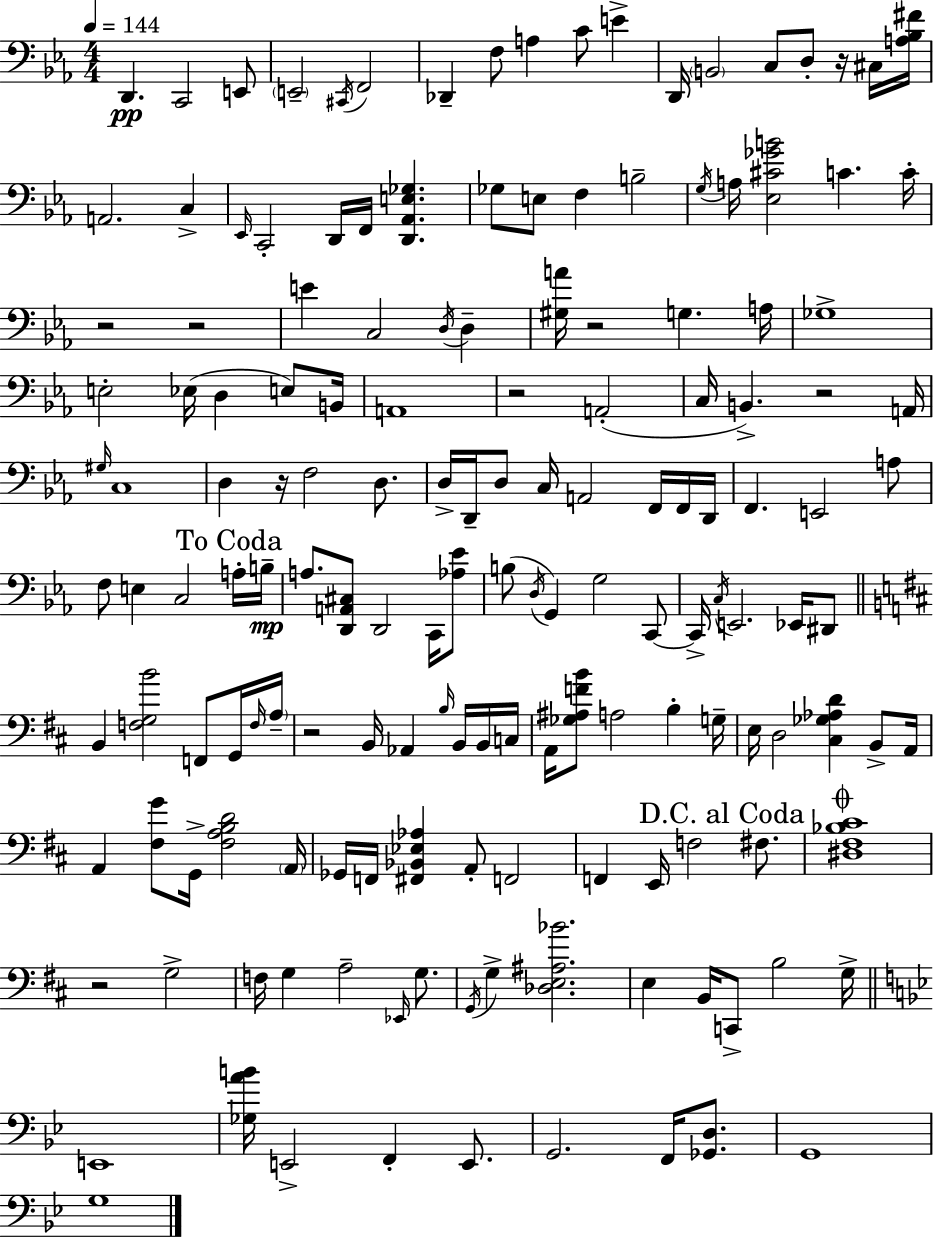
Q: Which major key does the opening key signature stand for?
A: Eb major